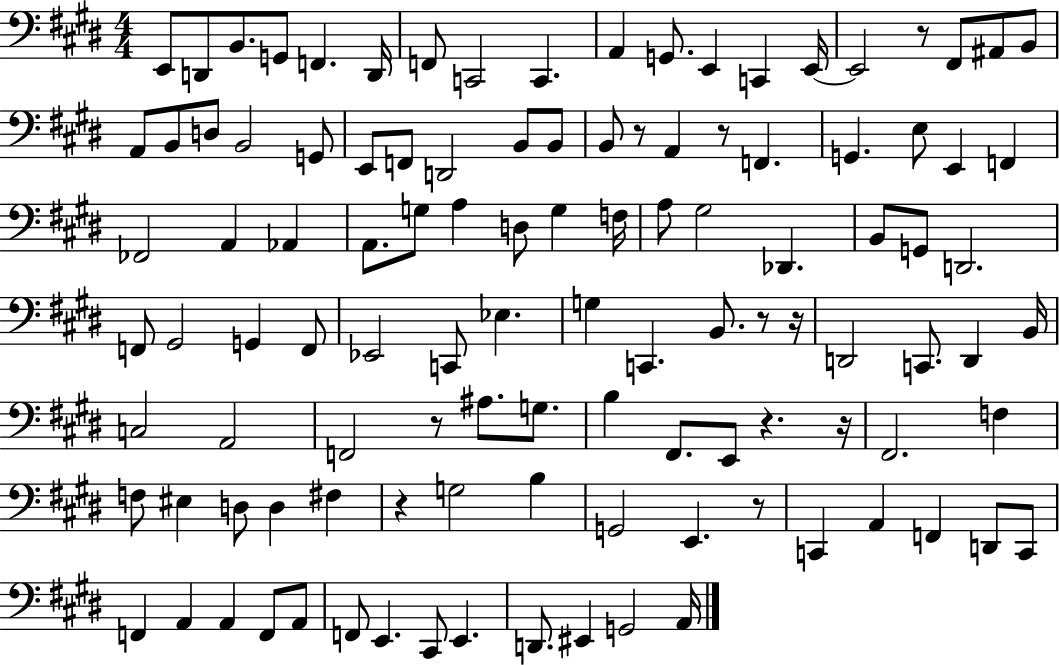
{
  \clef bass
  \numericTimeSignature
  \time 4/4
  \key e \major
  e,8 d,8 b,8. g,8 f,4. d,16 | f,8 c,2 c,4. | a,4 g,8. e,4 c,4 e,16~ | e,2 r8 fis,8 ais,8 b,8 | \break a,8 b,8 d8 b,2 g,8 | e,8 f,8 d,2 b,8 b,8 | b,8 r8 a,4 r8 f,4. | g,4. e8 e,4 f,4 | \break fes,2 a,4 aes,4 | a,8. g8 a4 d8 g4 f16 | a8 gis2 des,4. | b,8 g,8 d,2. | \break f,8 gis,2 g,4 f,8 | ees,2 c,8 ees4. | g4 c,4. b,8. r8 r16 | d,2 c,8. d,4 b,16 | \break c2 a,2 | f,2 r8 ais8. g8. | b4 fis,8. e,8 r4. r16 | fis,2. f4 | \break f8 eis4 d8 d4 fis4 | r4 g2 b4 | g,2 e,4. r8 | c,4 a,4 f,4 d,8 c,8 | \break f,4 a,4 a,4 f,8 a,8 | f,8 e,4. cis,8 e,4. | d,8. eis,4 g,2 a,16 | \bar "|."
}